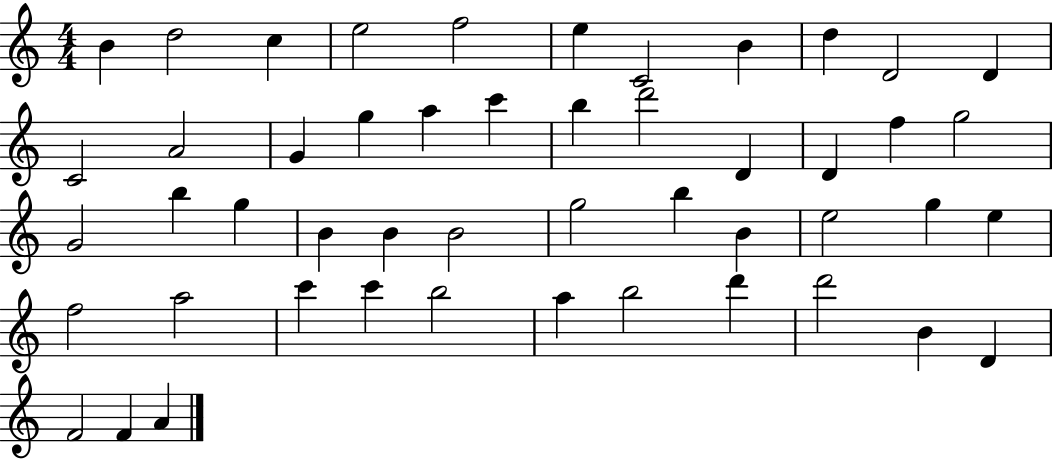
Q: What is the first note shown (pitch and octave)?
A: B4